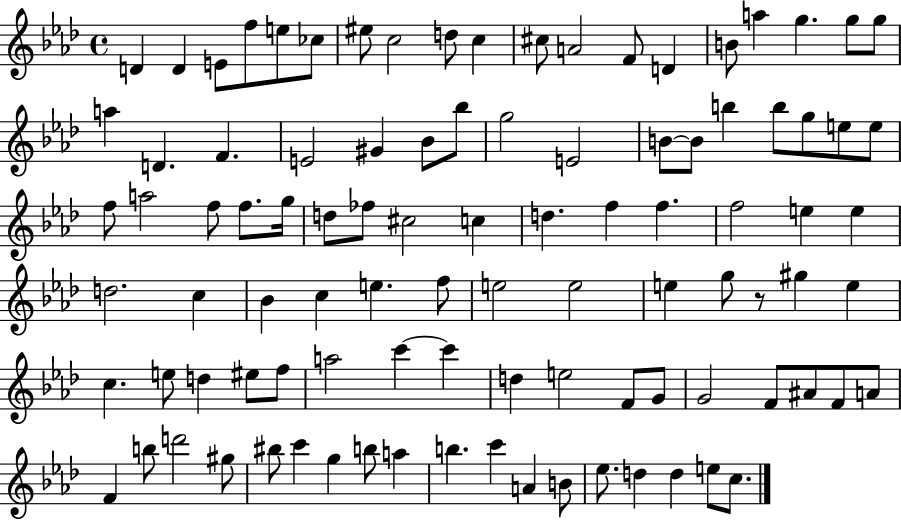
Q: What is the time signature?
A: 4/4